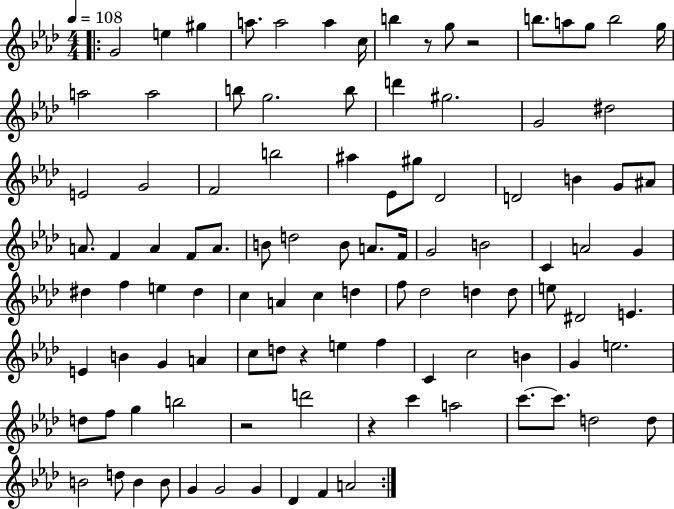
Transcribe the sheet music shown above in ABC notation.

X:1
T:
M:4/4
L:1/8
Q:1/4=108
K:Ab
|: G4 =e2 ^g2 | =a3/2 =a4 =a2 c/2 | =b2 z g z4 | =b3/2 =a g =b4 g/2 |
=a4 =a4 | =b g6 =b | =d'2 ^g6 | G4 ^d4 |
=E4 G4 | F4 =b4 | ^a2 E ^g D4 | =D4 =B2 G ^A |
=A3/2 F2 =A2 F =A3/2 | =B =d4 =B =A3/2 F/2 | G4 =B4 | C2 =A4 G2 |
^d2 f2 =e2 ^d2 | c2 =A2 c2 =d2 | f d4 =d2 =d | =e ^D4 =E3 |
=E2 =B2 G2 =A2 | c =d z2 =e2 f2 | C2 c4 =B2 | G2 =e6 |
=d f g2 =b4 | z4 =d'4 | z2 c'2 =a4 | c'3/2- c'3/2 =d4 =d |
=B4 =d =B2 =B | G2 G4 G2 | D2 F2 =A4 :|